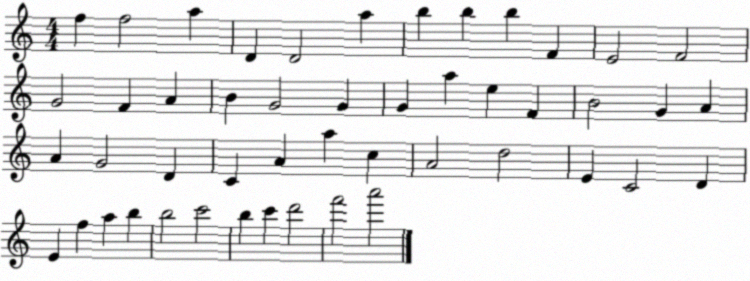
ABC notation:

X:1
T:
M:4/4
L:1/8
K:C
f2 f4 a2 | D2 D4 a2 | b2 b2 b2 F2 | E4 F4 |
G4 F2 A2 | B2 G4 G2 | G2 a2 e2 F2 | B4 G2 A2 |
A2 G4 D2 | C2 A2 a2 c2 | A4 d4 | E2 C4 D2 |
E2 f2 a2 b2 | b4 c'4 | b2 c'2 d'4 | f'4 a'4 |]